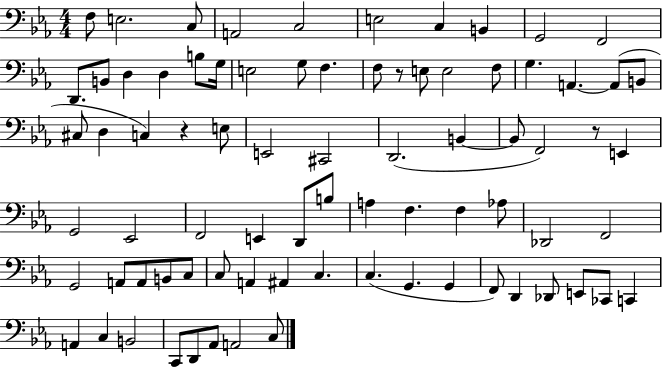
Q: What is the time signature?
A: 4/4